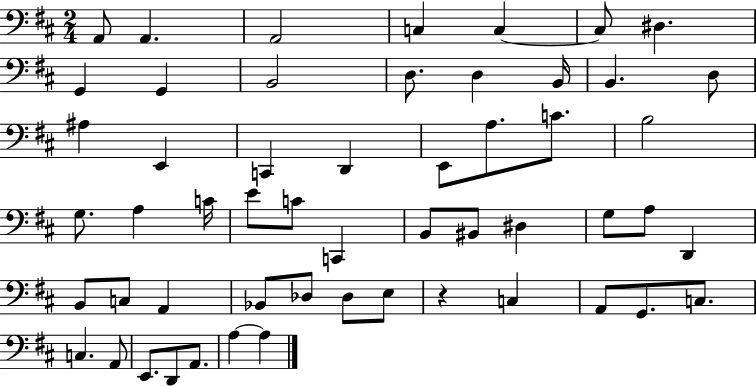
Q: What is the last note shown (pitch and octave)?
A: A3